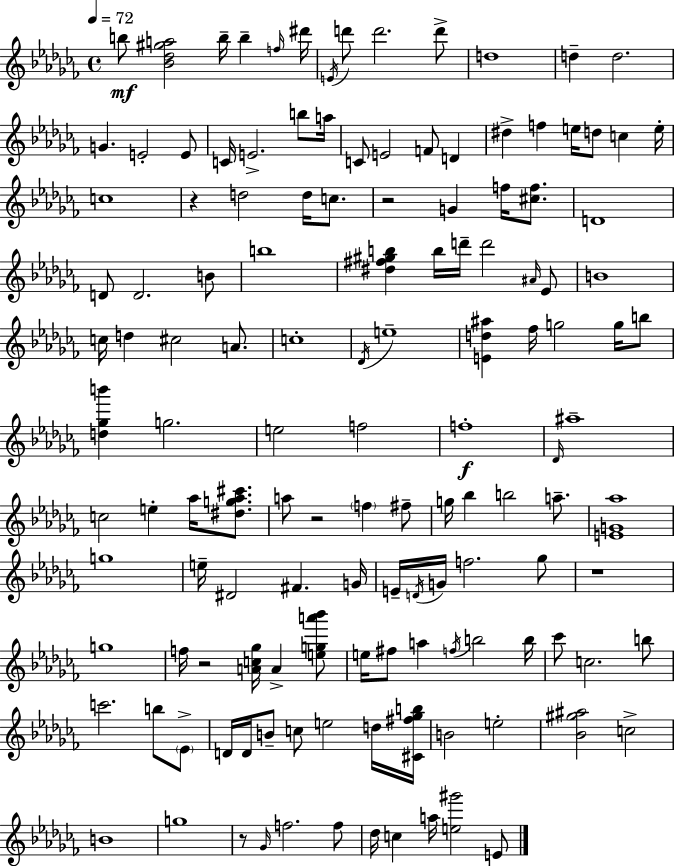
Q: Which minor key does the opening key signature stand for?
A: Ab minor